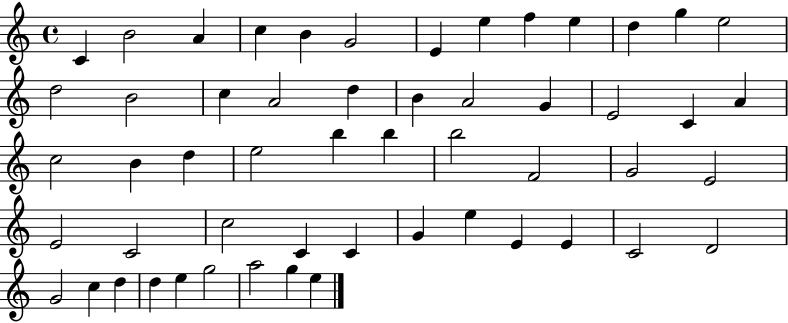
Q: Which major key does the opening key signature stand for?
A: C major